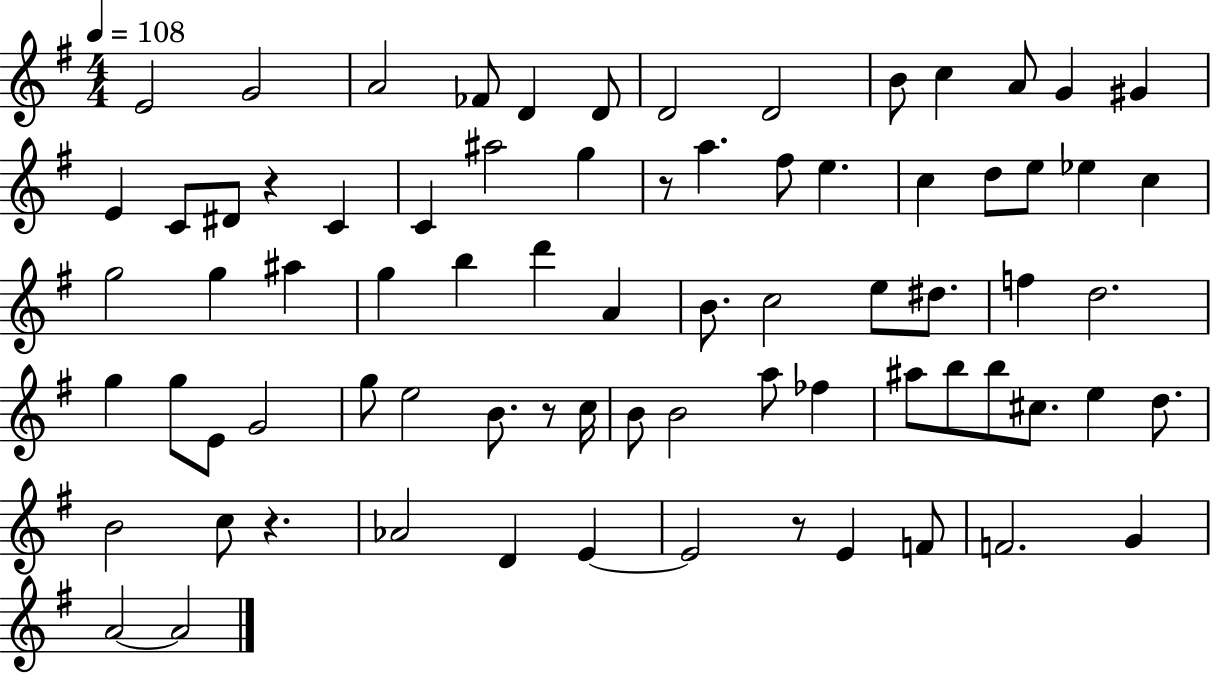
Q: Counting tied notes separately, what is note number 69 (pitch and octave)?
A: G4